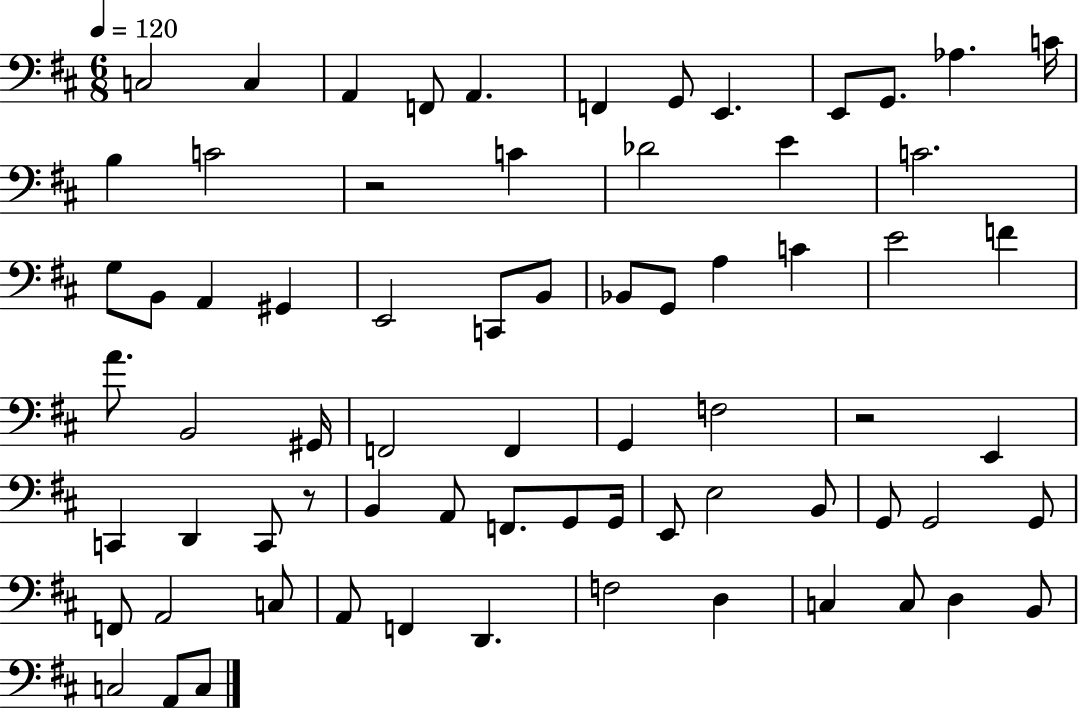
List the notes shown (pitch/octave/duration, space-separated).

C3/h C3/q A2/q F2/e A2/q. F2/q G2/e E2/q. E2/e G2/e. Ab3/q. C4/s B3/q C4/h R/h C4/q Db4/h E4/q C4/h. G3/e B2/e A2/q G#2/q E2/h C2/e B2/e Bb2/e G2/e A3/q C4/q E4/h F4/q A4/e. B2/h G#2/s F2/h F2/q G2/q F3/h R/h E2/q C2/q D2/q C2/e R/e B2/q A2/e F2/e. G2/e G2/s E2/e E3/h B2/e G2/e G2/h G2/e F2/e A2/h C3/e A2/e F2/q D2/q. F3/h D3/q C3/q C3/e D3/q B2/e C3/h A2/e C3/e